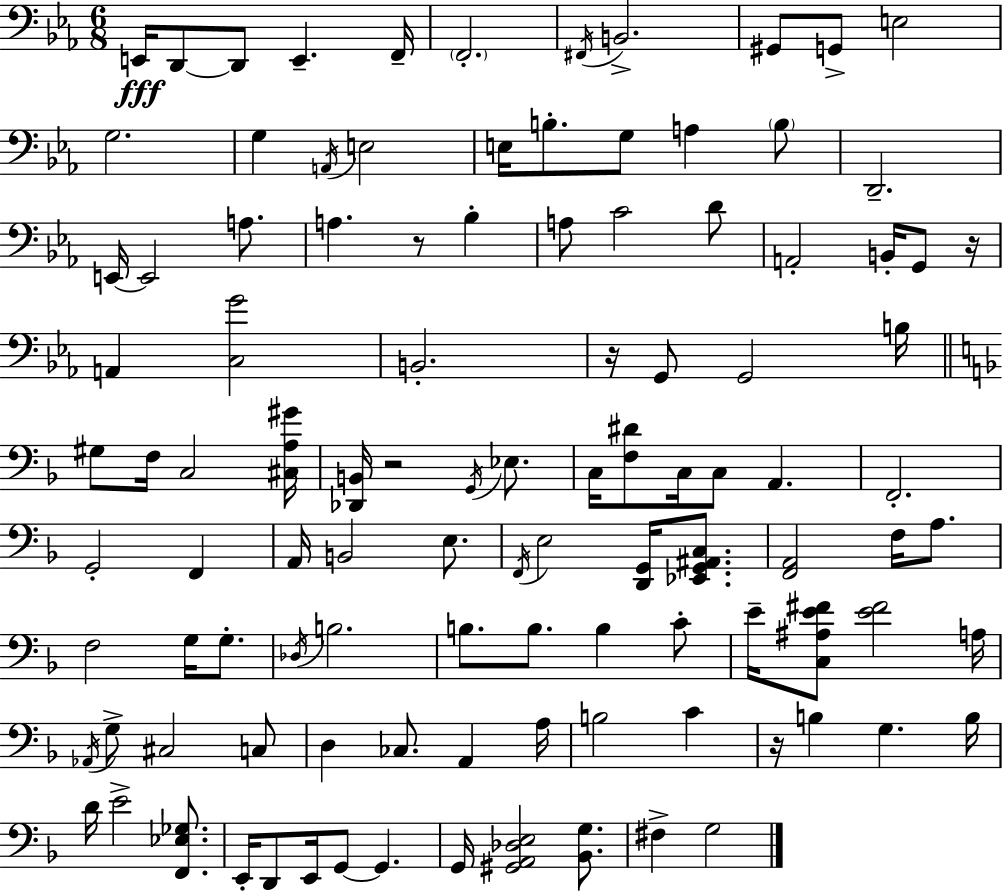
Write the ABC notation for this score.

X:1
T:
M:6/8
L:1/8
K:Cm clef=bass
!fff!=E,,/2 D,,- D,, !tenuto!=E,,3 !tenuto!F,,/2 | .F,,6 | {/^F,,/2} !accent!=B,,6 | ^G,, !accent!=G,, =E,4 |
G,6 | G,2 {/=A,,/2} =E,4 | =E,/2 .=B,3/2 G, =A,2 =B, | !tenuto!D,,6 |
=E,,/2- =E,,4 =A,3/2 | =A,3 z .B,2 | =A, C4 D | .=A,,4 .=B,,/2 G,, z/2 |
=A,,2 [C,G]4 | .=B,,6 | z/2 G,, G,,4 =B,/2 ||
K:F clef=bass
^G, F,/2 C,4 [^C,A,^G]/2 | [_D,,=B,,]/2 z4 {/G,,/2} _E,3/2 | C,/2 [F,^D] C,/2 C, A,,3 | .F,,6 |
.G,,4 F,,2 | A,,/2 =B,,4 E,3/2 | {/F,,/2} E,4 [D,,G,,]/2 [_E,,G,,^A,,C,]3/2 | [F,,A,,]4 F,/2 A,3/2 |
F,4 G,/2 .G,3/2 | {/_D,/2} =B,6 | =B,3/2 =B,3/2 =B,2 .C | !tenuto!E/2 [C,^A,E^F] [E^F]4 =A,/2 |
{/_A,,/2} !accent!G, ^C,4 =C, | D,2 _C,3/2 A,,2 A,/2 | =B,4 C2 | z/2 =B,2 G,3 =B,/2 |
D/2 !accent!E4 [F,,_E,_G,]3/2 | .E,,/2 D,, E,,/2 G,,- G,,3 | G,,/2 [^G,,A,,_D,E,]4 [B,,=G,]3/2 | !accent!^F,2 G,4 |]